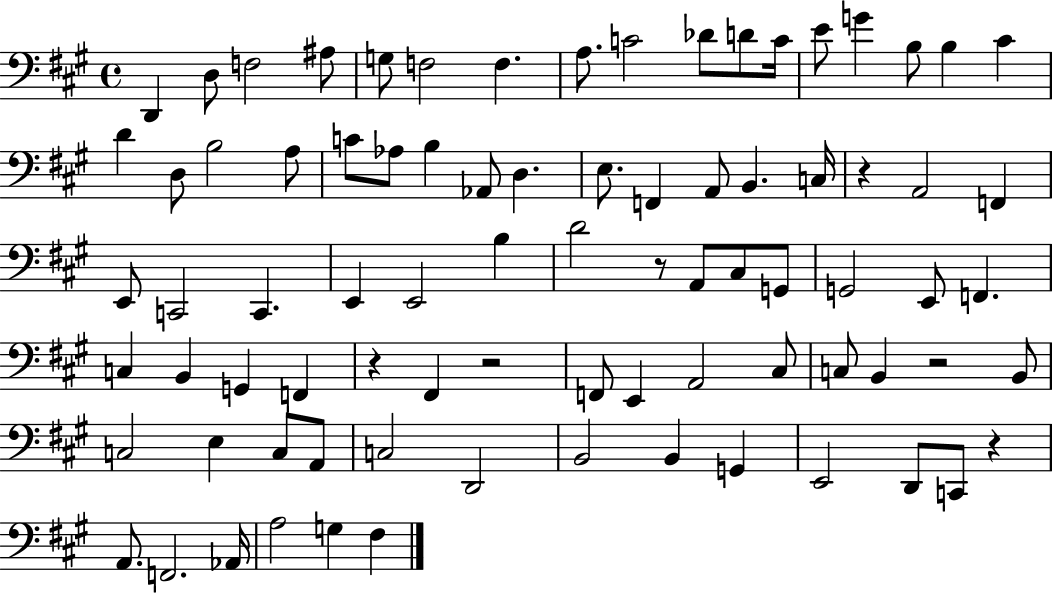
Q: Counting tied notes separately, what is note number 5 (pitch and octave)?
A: G3